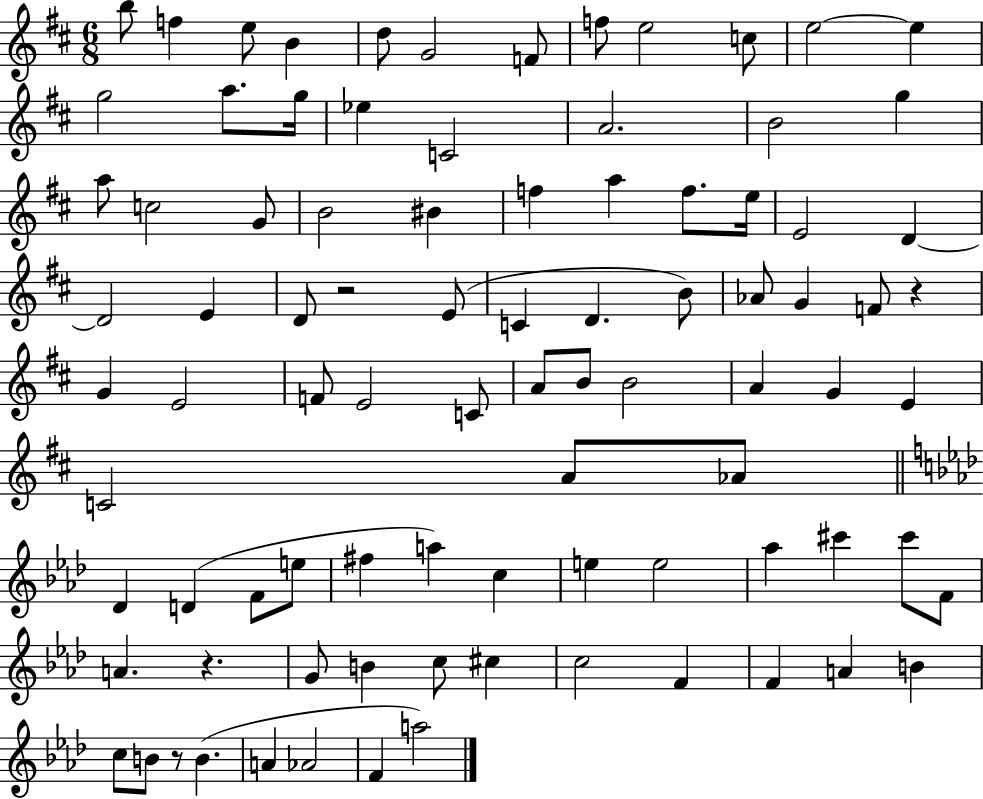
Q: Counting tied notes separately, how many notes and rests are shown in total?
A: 89